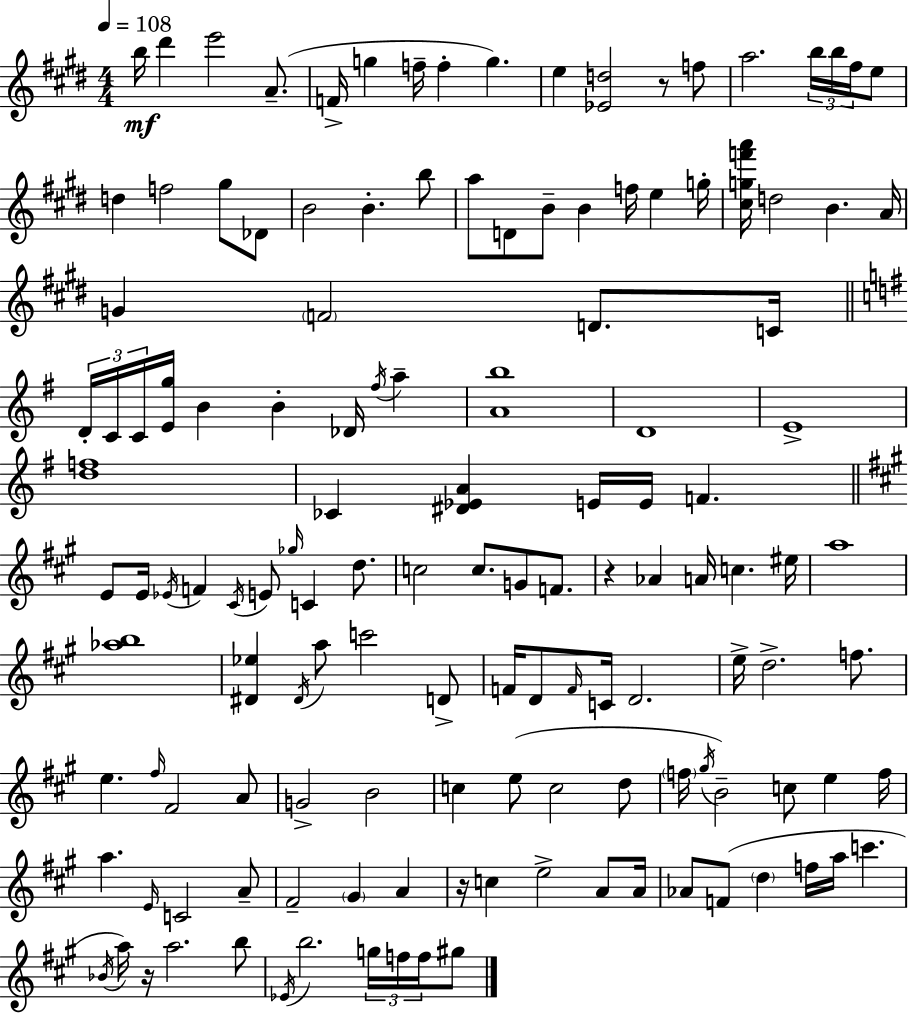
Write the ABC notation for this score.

X:1
T:
M:4/4
L:1/8
Q:1/4=108
K:E
!mf!b/2 d'2 e'4 (!tenuto!A3/2 | !accent!=F/2 =g2 !tenuto!=f/2 .=f2 =g3) | e2 [_E=d]4 z =f | a6 (3b/2 b/2 f/2 e |
=d2 =f4 g _D | B4 .B3 b | a =D !tenuto!B B2 =f/2 e2 .=g/2 | [c=g=f'a']/2 =d4 B3 A/2 |
=G2 =F4 =D3/2 =C/2 ||
K:Em
(3.D/2 C/2 C/2 [Eg]/2 B2 .B2 _D/2 {/f/2} !tenuto!a2 | [Ab]8 | D8 | !accent!E8 |
[d=f]8 | _C2 [^D_EA]2 =E/2 =E/2 =F3 ||
K:A
E E/2 {/_E/2} =F2 {/C/2} =E {_g/2} =C2 d3/2 | =c4 =c3/2 =G =F3/2 | z2 _A2 =A/2 =c3 ^e/2 | a8 |
[_ab]8 | [^D_e]2 {/^D/2} a =c'4 !accent!=D | =F/2 D {=F/2} =C/2 D6 | !accent!e/2 !accent!d6 =f3/2 |
e3 {f/2} F4 A | !accent!=G4 B4 | =c2 (e =c4 d | =f/2 {/g/2} !tenuto!B4) =c e2 =f/2 |
a3 {E/2} =C4 !tenuto!A | !tenuto!F4 G2 A2 | z/2 =c2 !accent!e4 A A/2 | _A (=F d2 =f/2 =a/2 =c'3 |
{/_B/2} a/2) z/2 a6 =b | {/_E/2} b6 (3=g/2 =f/2 =f/2 ^g |]